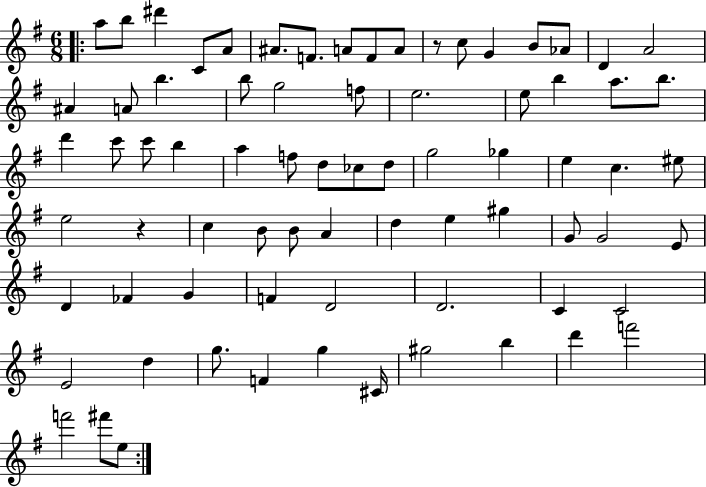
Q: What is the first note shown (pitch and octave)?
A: A5